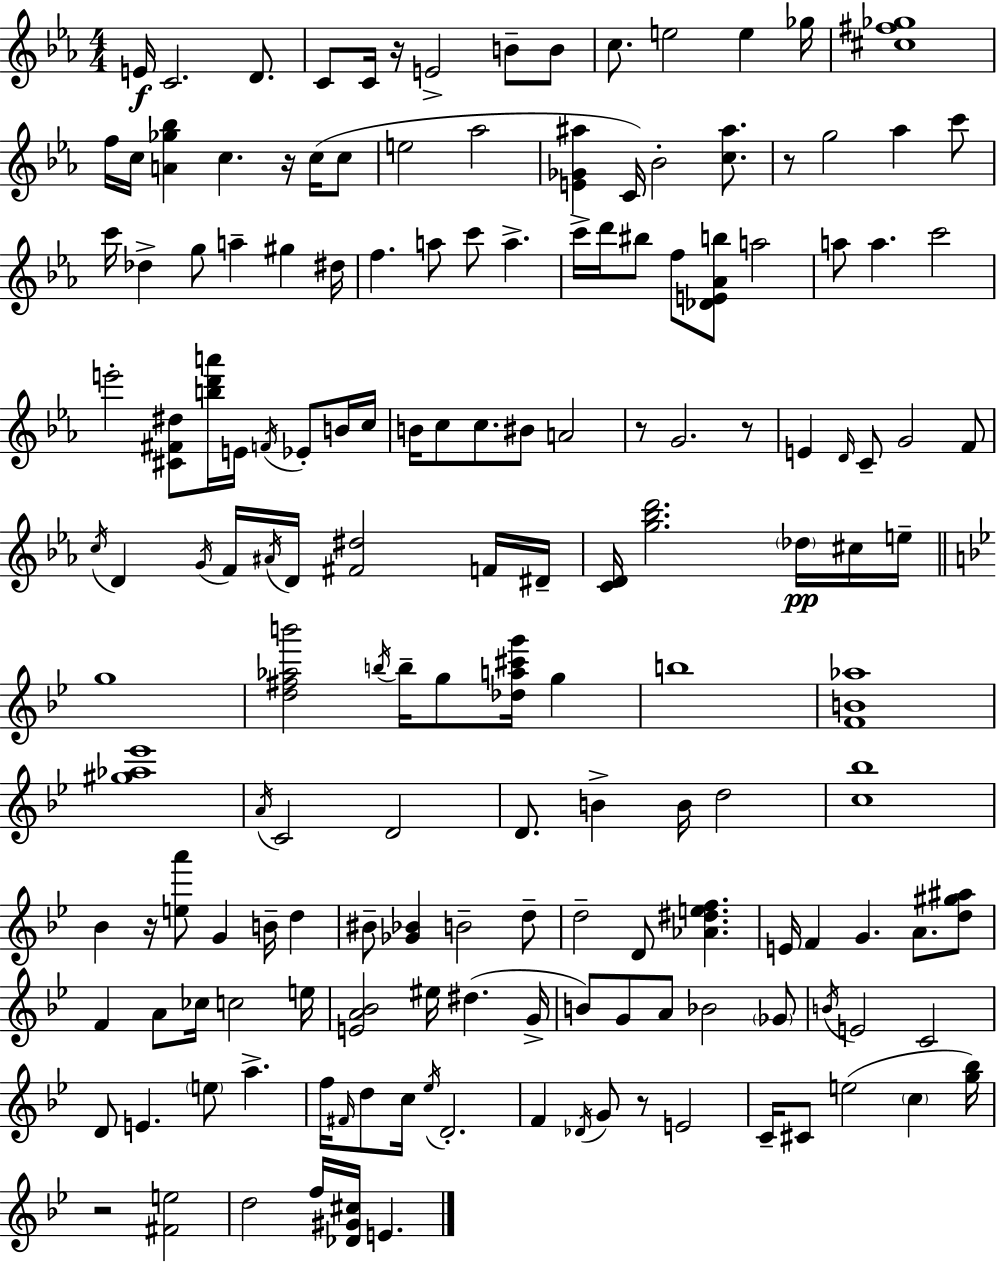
{
  \clef treble
  \numericTimeSignature
  \time 4/4
  \key ees \major
  e'16\f c'2. d'8. | c'8 c'16 r16 e'2-> b'8-- b'8 | c''8. e''2 e''4 ges''16 | <cis'' fis'' ges''>1 | \break f''16 c''16 <a' ges'' bes''>4 c''4. r16 c''16( c''8 | e''2 aes''2 | <e' ges' ais''>4 c'16) bes'2-. <c'' ais''>8. | r8 g''2 aes''4 c'''8 | \break c'''16 des''4-> g''8 a''4-- gis''4 dis''16 | f''4. a''8 c'''8 a''4.-> | c'''16-> d'''16 bis''8 f''8 <des' e' aes' b''>8 a''2 | a''8 a''4. c'''2 | \break e'''2-. <cis' fis' dis''>8 <b'' d''' a'''>16 e'16 \acciaccatura { f'16 } ees'8-. b'16 c''16 | b'16 c''8 c''8. bis'8 a'2 | r8 g'2. r8 | e'4 \grace { d'16 } c'8-- g'2 f'8 | \break \acciaccatura { c''16 } d'4 \acciaccatura { g'16 } f'16 \acciaccatura { ais'16 } d'16 <fis' dis''>2 f'16 dis'16-- | <c' d'>16 <g'' bes'' d'''>2. \parenthesize des''16\pp cis''16 e''16-- | \bar "||" \break \key g \minor g''1 | <d'' fis'' aes'' b'''>2 \acciaccatura { b''16 } b''16-- g''8 <des'' a'' cis''' g'''>16 g''4 | b''1 | <f' b' aes''>1 | \break <gis'' aes'' ees'''>1 | \acciaccatura { a'16 } c'2 d'2 | d'8. b'4-> b'16 d''2 | <c'' bes''>1 | \break bes'4 r16 <e'' a'''>8 g'4 b'16-- d''4 | bis'8-- <ges' bes'>4 b'2-- d''8-- | d''2-- d'8 <aes' dis'' e'' f''>4. | e'16 f'4 g'4. a'8. <d'' gis'' ais''>8 | \break f'4 a'8 ces''16 c''2 e''16 | <e' a' bes'>2 eis''16 dis''4.( g'16-> | b'8) g'8 a'8 bes'2 \parenthesize ges'8 | \acciaccatura { b'16 } e'2 c'2 | \break d'8 e'4. \parenthesize e''8 a''4.-> | f''16 \grace { fis'16 } d''8 c''16 \acciaccatura { ees''16 } d'2.-. | f'4 \acciaccatura { des'16 } g'8 r8 e'2 | c'16-- cis'8 e''2( \parenthesize c''4 <g'' bes''>16) | \break r2 <fis' e''>2 | d''2 f''16 <des' gis' cis''>16 e'4. | \bar "|."
}